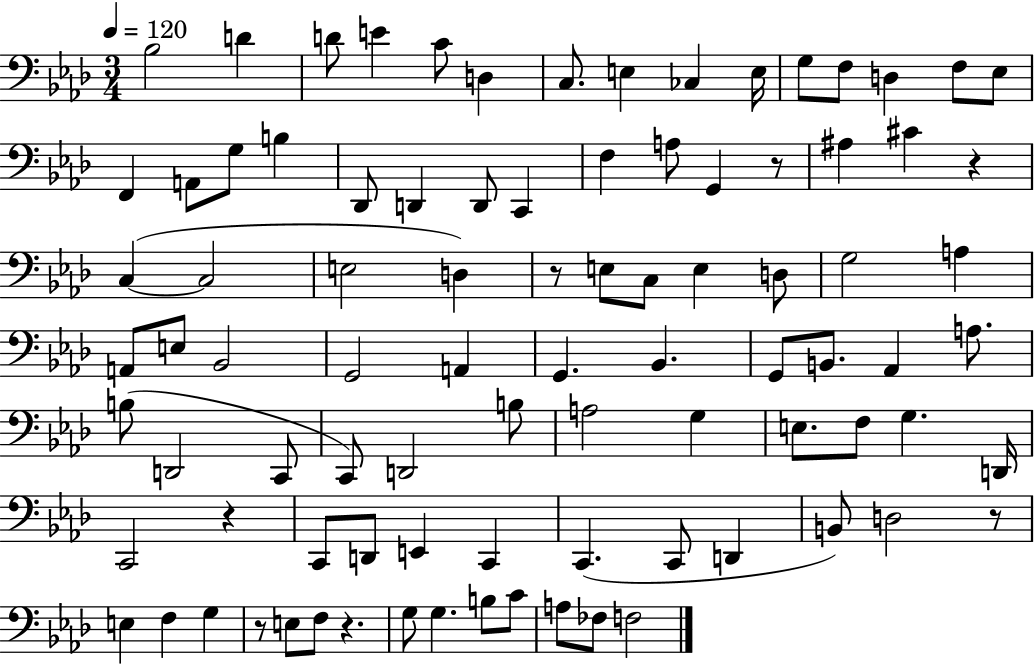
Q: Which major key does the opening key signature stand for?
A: Ab major